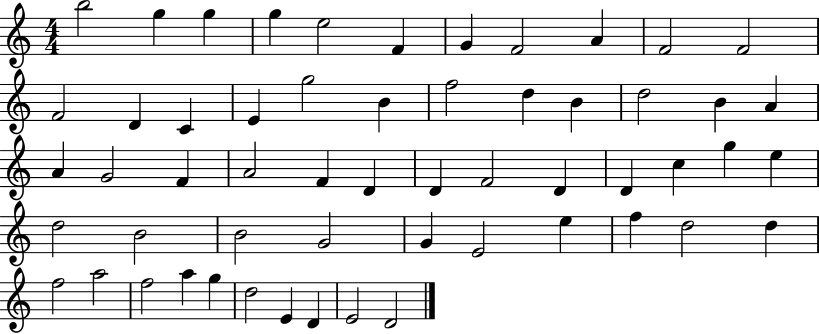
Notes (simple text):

B5/h G5/q G5/q G5/q E5/h F4/q G4/q F4/h A4/q F4/h F4/h F4/h D4/q C4/q E4/q G5/h B4/q F5/h D5/q B4/q D5/h B4/q A4/q A4/q G4/h F4/q A4/h F4/q D4/q D4/q F4/h D4/q D4/q C5/q G5/q E5/q D5/h B4/h B4/h G4/h G4/q E4/h E5/q F5/q D5/h D5/q F5/h A5/h F5/h A5/q G5/q D5/h E4/q D4/q E4/h D4/h